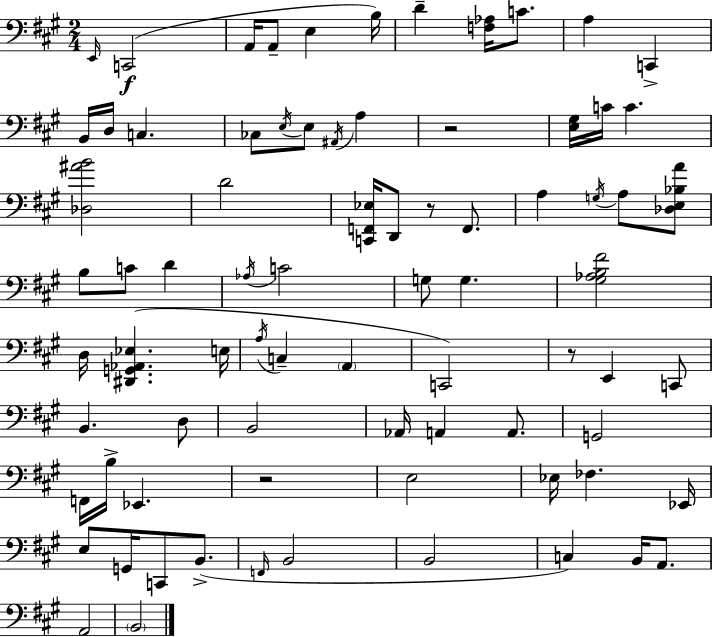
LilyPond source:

{
  \clef bass
  \numericTimeSignature
  \time 2/4
  \key a \major
  \grace { e,16 }\f c,2( | a,16 a,8-- e4 b16) | d'4-- <f aes>16 c'8. | a4 c,4-> | \break b,16 d16 c4. | ces8 \acciaccatura { e16 } e8 \acciaccatura { ais,16 } a4 | r2 | <e gis>16 c'16 c'4. | \break <des ais' b'>2 | d'2 | <c, f, ees>16 d,8 r8 f,8. | a4 \acciaccatura { g16 } a8 <des e bes a'>8 | \break b8 c'8 d'4 | \acciaccatura { aes16 } c'2 | g8 g4. | <gis aes b fis'>2 | \break d16 <dis, g, aes, ees>4.( e16 | \acciaccatura { a16 } c4-- \parenthesize a,4 | c,2) | r8 e,4 c,8 | \break b,4. d8 | b,2 | aes,16 a,4 a,8. | g,2 | \break f,16 b16-> ees,4. | r2 | e2 | ees16 fes4. ees,16 | \break e8 g,16 c,8 b,8.->( | \grace { f,16 } b,2 | b,2 | c4) b,16 a,8. | \break a,2 | \parenthesize b,2 | \bar "|."
}